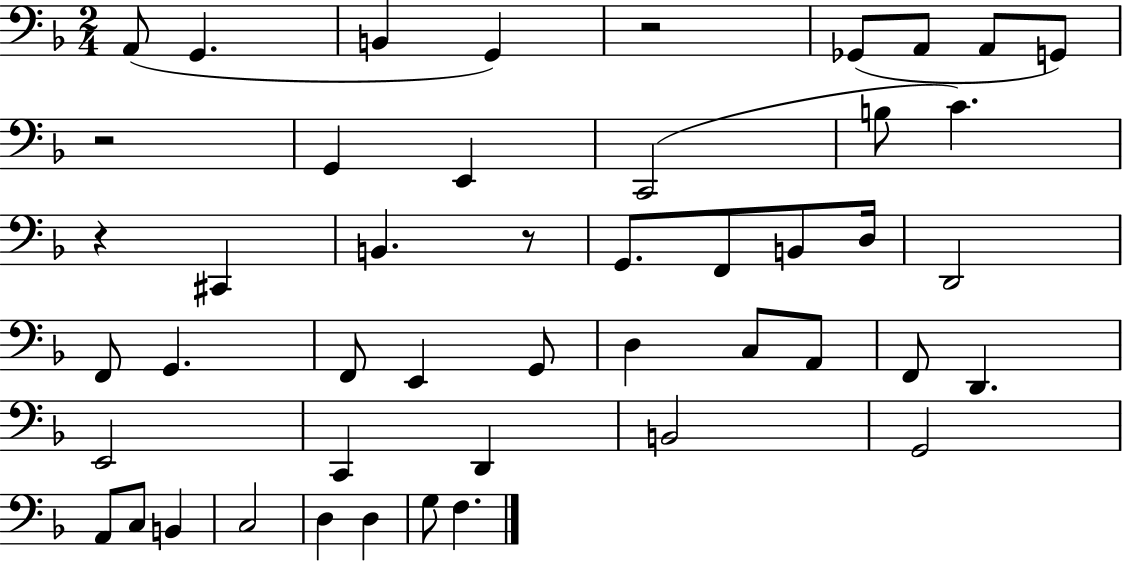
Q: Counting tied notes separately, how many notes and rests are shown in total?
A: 47